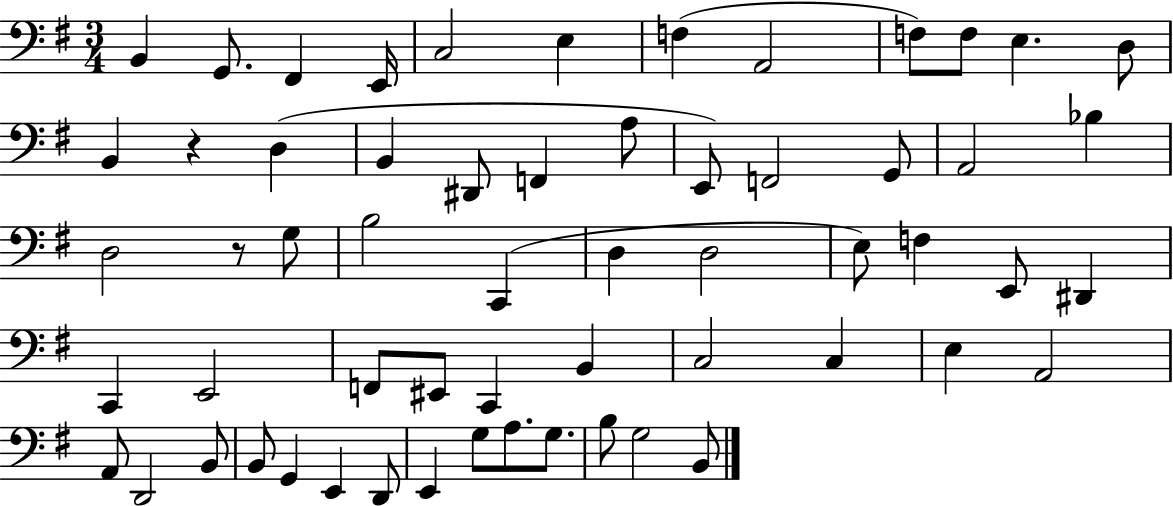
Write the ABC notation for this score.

X:1
T:
M:3/4
L:1/8
K:G clef=bass
B,,2 G,,3/2 F,,2 E,,/2 | C,4 E,2 | (=F,2 A,,4 | =F,) =F, E,3 D, |
B,,2 z2 (D,2 | B,,2 ^D,, =F,,2 A, | E,,) =F,,4 G,, | A,,4 _B,2 |
D,4 z G, | B,4 (C,,2 | D,2 D,4 | E,) =F,2 E,, ^D,,2 |
C,,2 E,,4 | =F,, ^E,, C,,2 B,,2 | C,4 C,2 | E,2 A,,4 |
A,, D,,4 B,, | B,, G,,2 E,,2 D,, | E,,2 G, A,3/2 G,3/2 | B, G,4 B,, |]